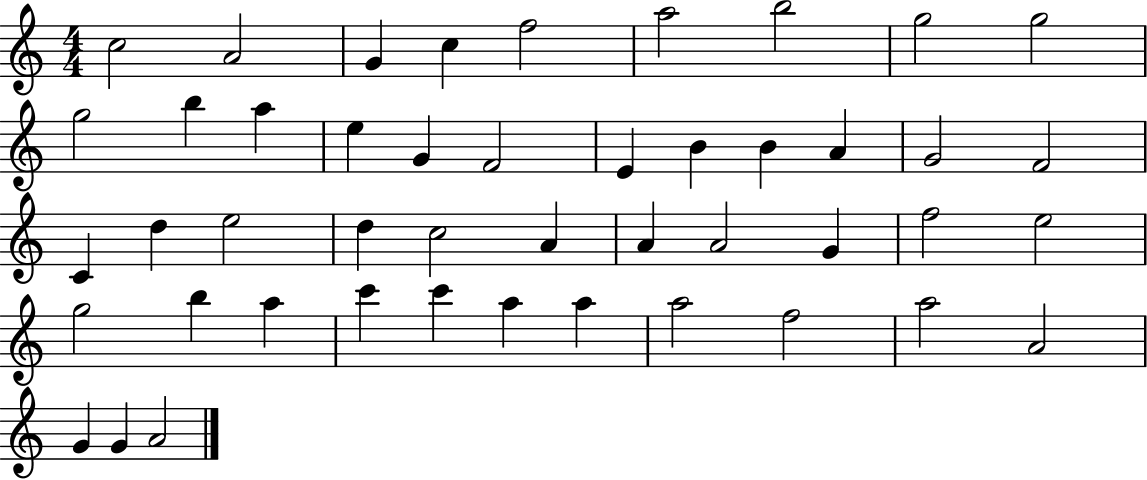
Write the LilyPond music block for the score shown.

{
  \clef treble
  \numericTimeSignature
  \time 4/4
  \key c \major
  c''2 a'2 | g'4 c''4 f''2 | a''2 b''2 | g''2 g''2 | \break g''2 b''4 a''4 | e''4 g'4 f'2 | e'4 b'4 b'4 a'4 | g'2 f'2 | \break c'4 d''4 e''2 | d''4 c''2 a'4 | a'4 a'2 g'4 | f''2 e''2 | \break g''2 b''4 a''4 | c'''4 c'''4 a''4 a''4 | a''2 f''2 | a''2 a'2 | \break g'4 g'4 a'2 | \bar "|."
}